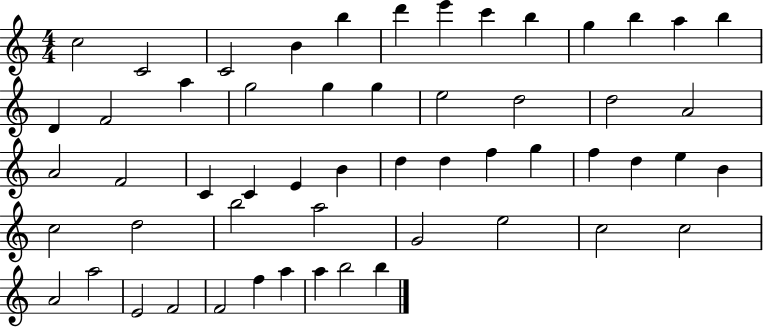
C5/h C4/h C4/h B4/q B5/q D6/q E6/q C6/q B5/q G5/q B5/q A5/q B5/q D4/q F4/h A5/q G5/h G5/q G5/q E5/h D5/h D5/h A4/h A4/h F4/h C4/q C4/q E4/q B4/q D5/q D5/q F5/q G5/q F5/q D5/q E5/q B4/q C5/h D5/h B5/h A5/h G4/h E5/h C5/h C5/h A4/h A5/h E4/h F4/h F4/h F5/q A5/q A5/q B5/h B5/q